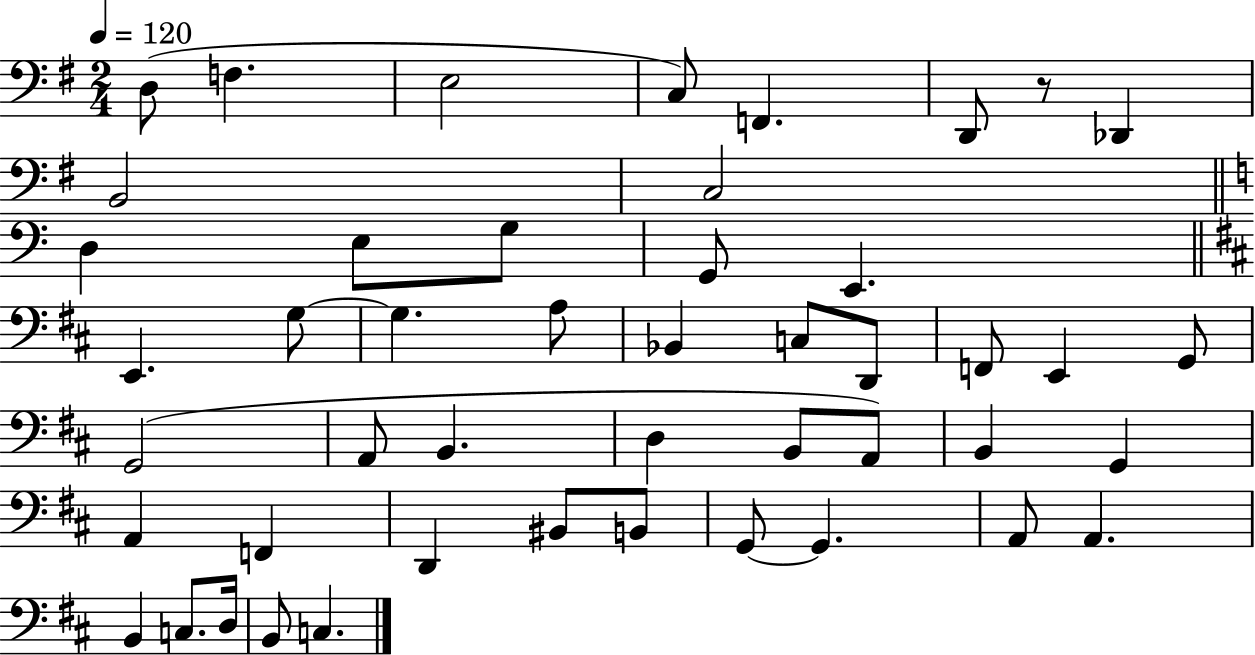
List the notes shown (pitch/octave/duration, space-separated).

D3/e F3/q. E3/h C3/e F2/q. D2/e R/e Db2/q B2/h C3/h D3/q E3/e G3/e G2/e E2/q. E2/q. G3/e G3/q. A3/e Bb2/q C3/e D2/e F2/e E2/q G2/e G2/h A2/e B2/q. D3/q B2/e A2/e B2/q G2/q A2/q F2/q D2/q B#2/e B2/e G2/e G2/q. A2/e A2/q. B2/q C3/e. D3/s B2/e C3/q.